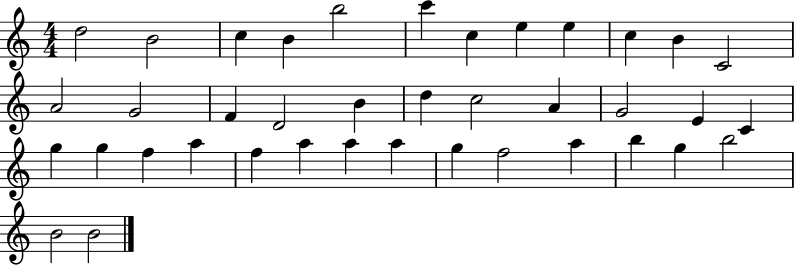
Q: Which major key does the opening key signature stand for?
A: C major